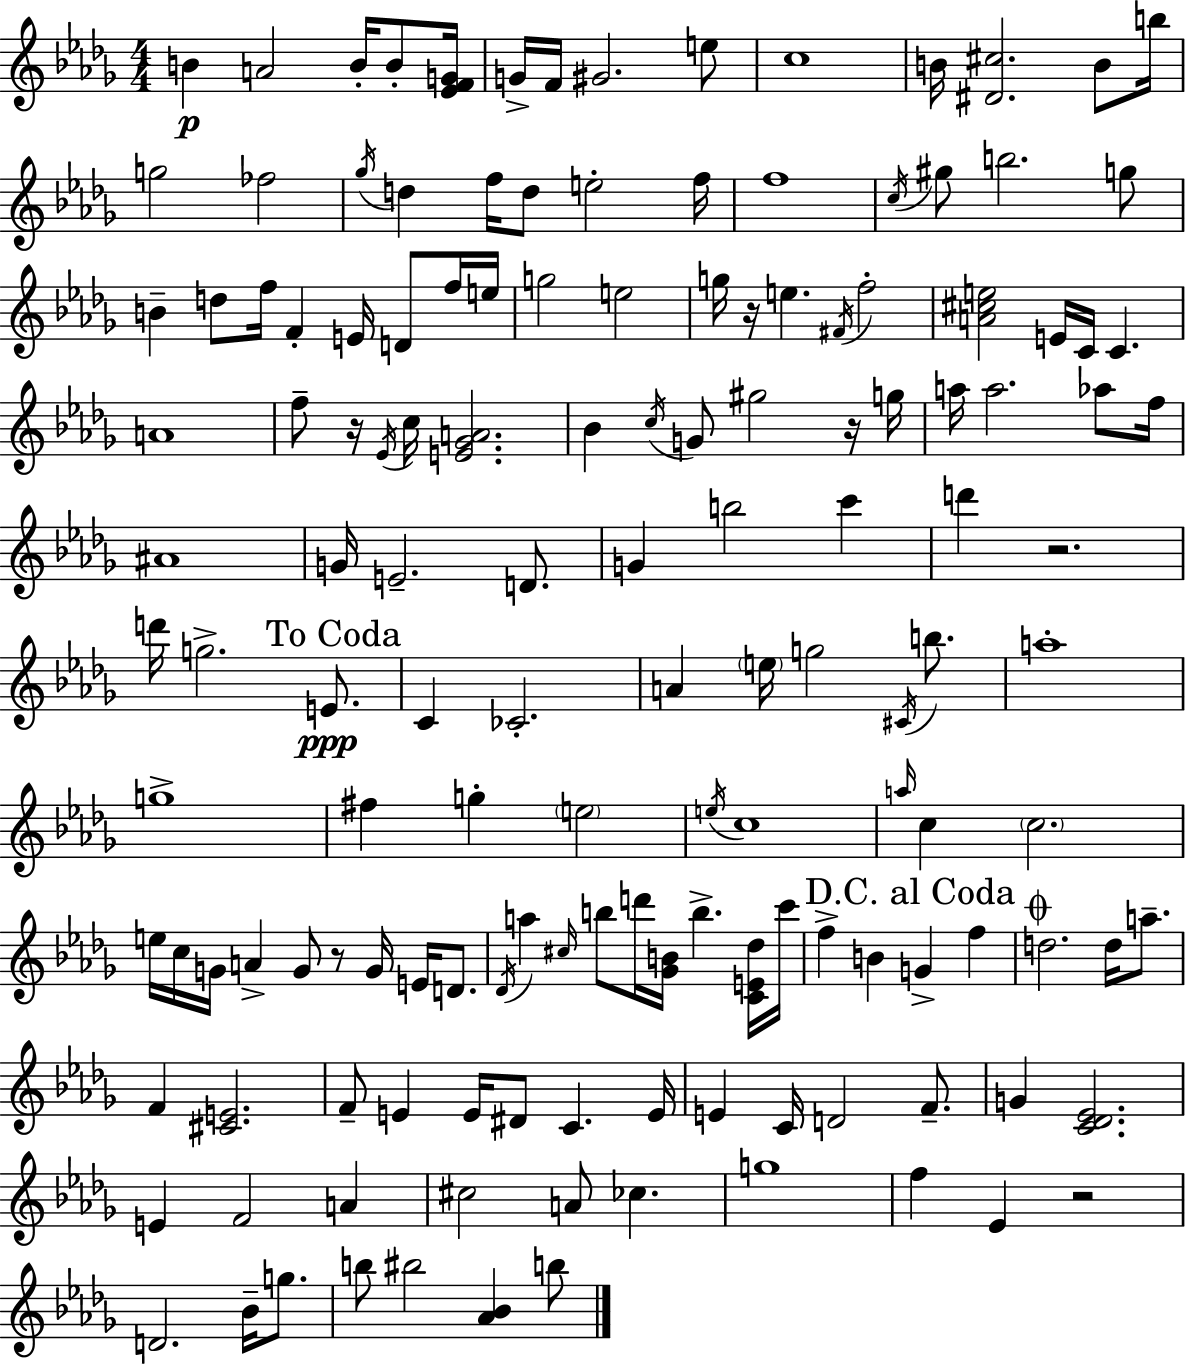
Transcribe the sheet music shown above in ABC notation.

X:1
T:
M:4/4
L:1/8
K:Bbm
!p!=B2 =A4 .=B/2 .=B [EF=G]/2 | !accent!=G/2 F/2 ^G6 =e | c8 | =B/2 [^D^c]6 =B =b/2 |
=g4 _f4 | {/g/2} =d2 f/2 =d .=e4 f/2 | f8 | {/c/2} ^g =b6 =g |
!tenuto!=B2 =d f/2 .F2 =E/2 =D f/2 =e/2 | =g4 =e4 | =g/2 z/2 =e3 {/^F/2} .=f4 | [=A^c=e]4 =E/2 =C/2 =C3 |
=A8 | !tenuto!f z/2 {/E/2} c/2 [=EG=A]6 | B2 {/c/2} =G ^g4 z/2 =g/2 | =a/2 =a6 _a f/2 |
^A8 | =G/2 !tenuto!=E6 =D3/2 | =G2 =b4 c'2 | =d'2 z6 |
=d'/2 !accent!=g6 !ppp!=E3/2 "^To Coda"| C2 ._C6 | =A2 =e/2 =g4 {/^C/2} =b3/2 | .=a8 |
!accent!=g8 | ^f2 .=g2 =e4 | {/=e/2} c8 | {=a/2} c2 c6 |
=e/2 c/2 =G/2 !accent!=A2 =G z =G/2 =E/2 =D3/2 | {/D/2} =a2 {^c/2} =b =d'/2 [G=B]/2 !accent!=b3 [=C=E_d]/2 =c'/2 | !accent!f2 =B2 !accent!=G2 f2 "^D.C. al Coda"| !coda!=d6 =d/2 !tenuto!=a3/2 |
F2 [^C=E]6 | !tenuto!F =E2 =E/2 ^D C3 =E/2 | =E2 C/2 =D4 !tenuto!F3/2 | =G2 [CDE]6 |
=E2 F4 =A2 | ^c4 =A _c3 | =g8 | f2 E2 z4 |
=D6 !tenuto!B/2 =g3/2 | =b ^b4 [A_B]2 =b |]